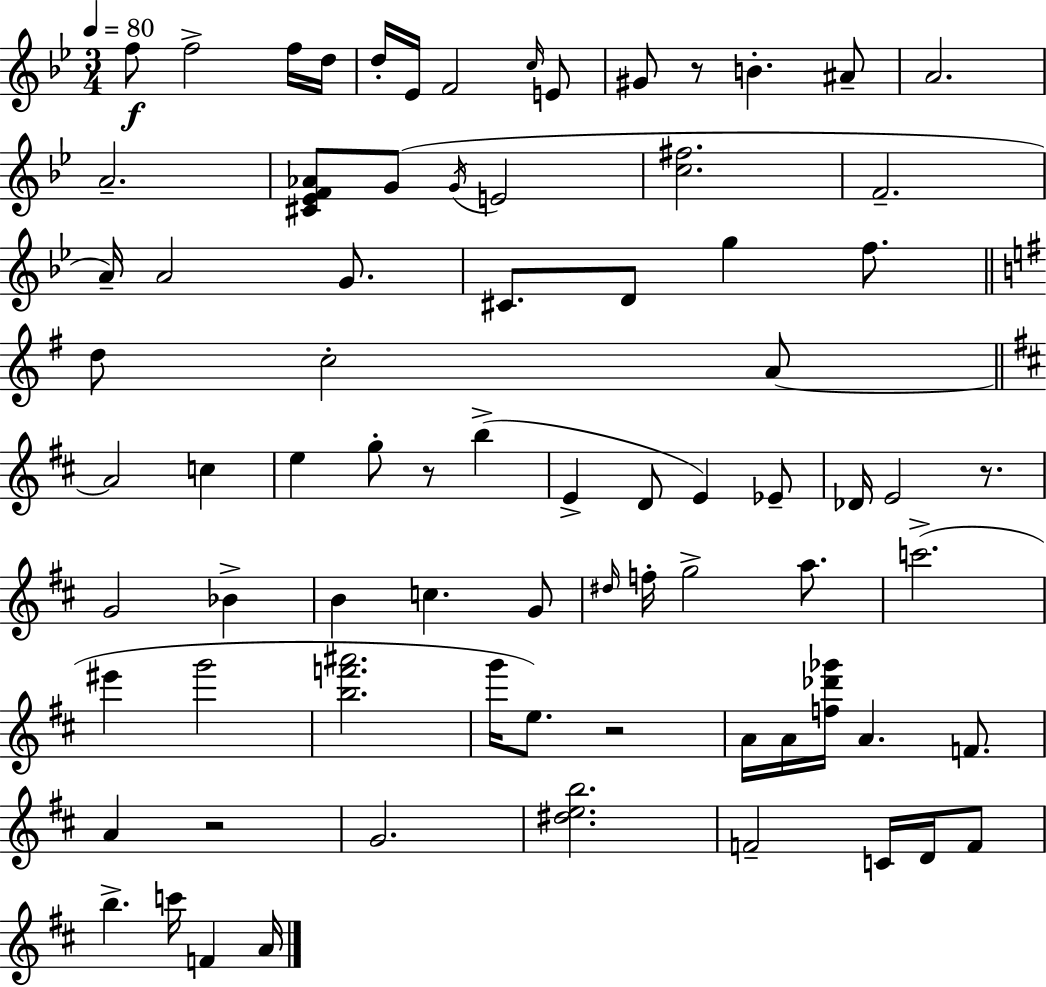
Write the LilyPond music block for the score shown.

{
  \clef treble
  \numericTimeSignature
  \time 3/4
  \key bes \major
  \tempo 4 = 80
  f''8\f f''2-> f''16 d''16 | d''16-. ees'16 f'2 \grace { c''16 } e'8 | gis'8 r8 b'4.-. ais'8-- | a'2. | \break a'2.-- | <cis' ees' f' aes'>8 g'8( \acciaccatura { g'16 } e'2 | <c'' fis''>2. | f'2.-- | \break a'16--) a'2 g'8. | cis'8. d'8 g''4 f''8. | \bar "||" \break \key e \minor d''8 c''2-. a'8~ | \bar "||" \break \key b \minor a'2 c''4 | e''4 g''8-. r8 b''4->( | e'4-> d'8 e'4) ees'8-- | des'16 e'2 r8. | \break g'2 bes'4-> | b'4 c''4. g'8 | \grace { dis''16 } f''16-. g''2-> a''8. | c'''2.->( | \break eis'''4 g'''2 | <b'' f''' ais'''>2. | g'''16 e''8.) r2 | a'16 a'16 <f'' des''' ges'''>16 a'4. f'8. | \break a'4 r2 | g'2. | <dis'' e'' b''>2. | f'2-- c'16 d'16 f'8 | \break b''4.-> c'''16 f'4 a'16 | \bar "|."
}